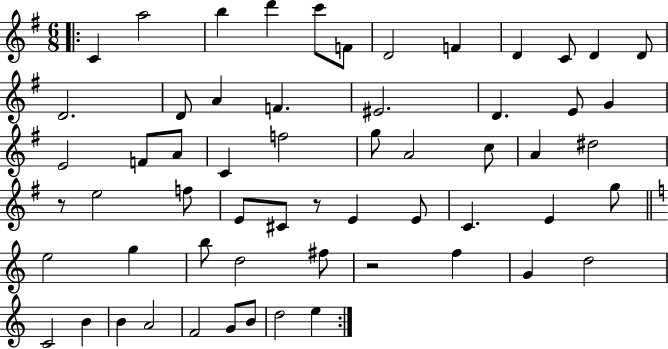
C4/q A5/h B5/q D6/q C6/e F4/e D4/h F4/q D4/q C4/e D4/q D4/e D4/h. D4/e A4/q F4/q. E#4/h. D4/q. E4/e G4/q E4/h F4/e A4/e C4/q F5/h G5/e A4/h C5/e A4/q D#5/h R/e E5/h F5/e E4/e C#4/e R/e E4/q E4/e C4/q. E4/q G5/e E5/h G5/q B5/e D5/h F#5/e R/h F5/q G4/q D5/h C4/h B4/q B4/q A4/h F4/h G4/e B4/e D5/h E5/q